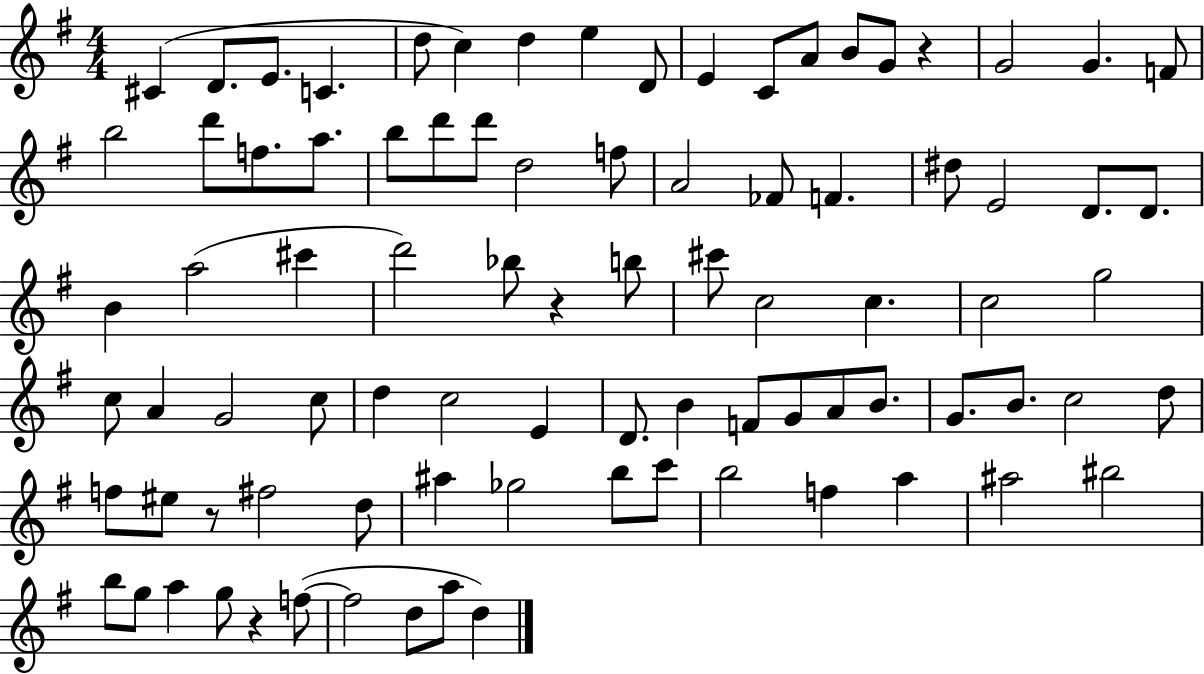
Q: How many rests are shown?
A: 4